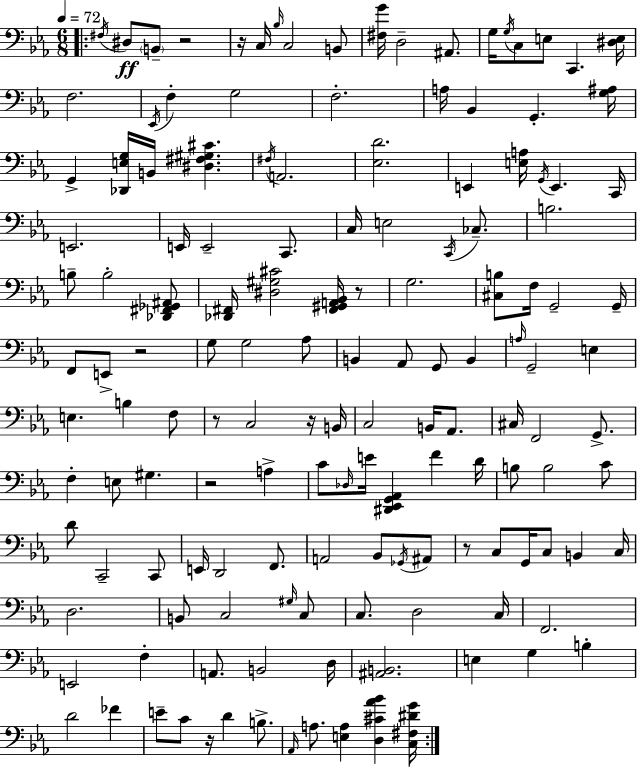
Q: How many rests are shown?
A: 9